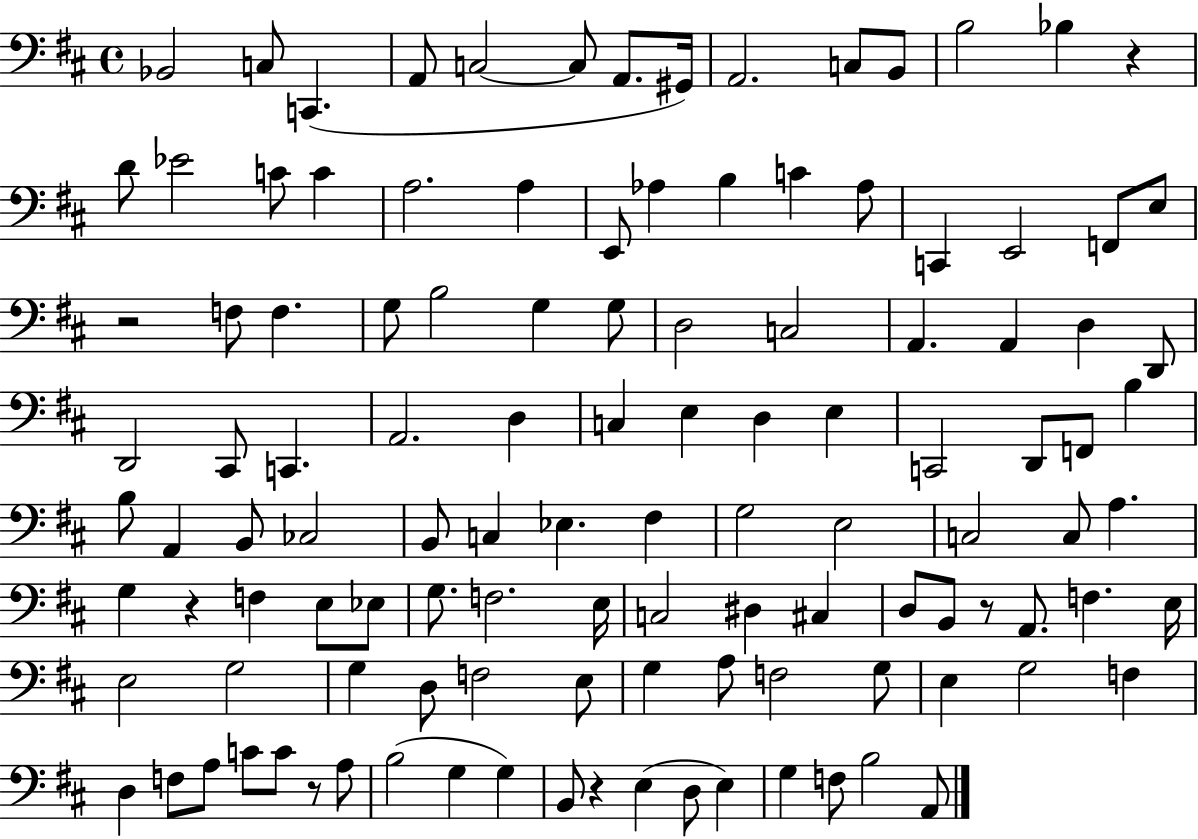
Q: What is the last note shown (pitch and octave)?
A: A2